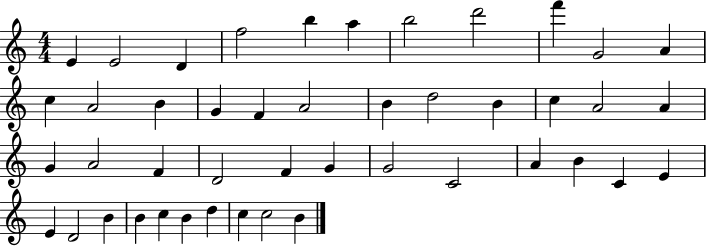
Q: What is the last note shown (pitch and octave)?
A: B4